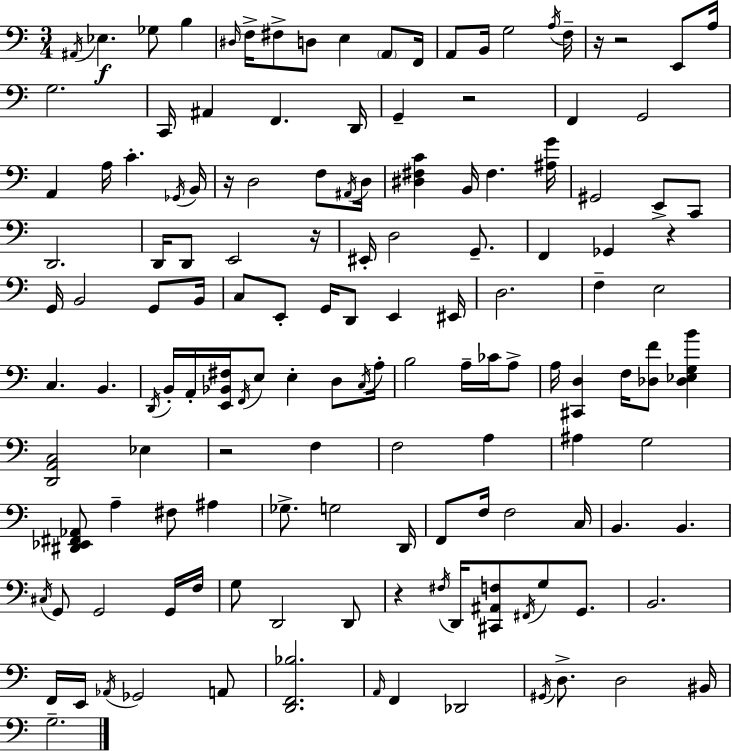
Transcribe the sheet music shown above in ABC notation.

X:1
T:
M:3/4
L:1/8
K:Am clef=bass
{/^A,,/2} !f!_E,3 _G, B,2 | {^D,/2} !accent!F,/2 !accent!^F, =D, E,2 A,, =F,,/2 | A,, B,,/2 G,4 {/A,/2} !tenuto!F,/2 | z/2 z4 E,, A,/2 |
G,6 | C,,/2 ^A,,2 F,,3 D,,/2 | !tenuto!G,,2 z4 | F,,2 G,,4 |
A,,2 A,/2 .C3 {/_G,,/2} B,,/2 | z/2 D,4 F, {/^A,,/2} D,/2 | [^D,^F,C]2 B,,/2 ^F,3 [^A,G]/2 | ^G,,4 !accent!E,, C,, |
D,,6 | D,,/2 D,, E,,4 z/2 | .^E,,/2 D,4 !tenuto!G,,3/2 | F,,2 _G,,2 z2 |
G,,/2 B,,4 G,, B,,/2 | C, .E,, G,,/2 D,, E,,2 ^E,,/2 | D,6 | !tenuto!F,2 E,4 |
C,3 B,,3 | {/D,,/2} .B,,/2 .A,,/2 [E,,_B,,^F,]/2 {/=F,,/2} E, .E,2 D, {/C,/2} .A,/2 | B,4 !tenuto!A,/2 _C/2 !accent!A, | A,/2 [^C,,D,]2 F,/2 [_D,F] [_D,_E,G,B]2 |
[D,,A,,C,]4 _E,2 | z4 F,2 | F,4 A,2 | ^A,2 G,4 |
[^D,,_E,,^F,,_A,,] !tenuto!=A,2 ^F, ^A,2 | !accent!_G,3/2 =G,4 D,,/2 | F,, F,/2 F,4 C,/2 | B,,3 B,,3 |
{/^C,/2} G,, G,,4 G,,/2 F,/2 | G, D,,4 D,, | z2 {/^F,/2} D,,/2 [^C,,^A,,=F,] {/^F,,/2} G, G,,3/2 | B,,6 |
F,,/2 E,,/2 {/_A,,/2} _G,,4 =A,, | [D,,F,,_B,]6 | {A,,/2} F,,2 _D,,4 | {/^G,,/2} !accent!D,3/2 D,4 ^B,,/2 |
!tenuto!G,6 |]